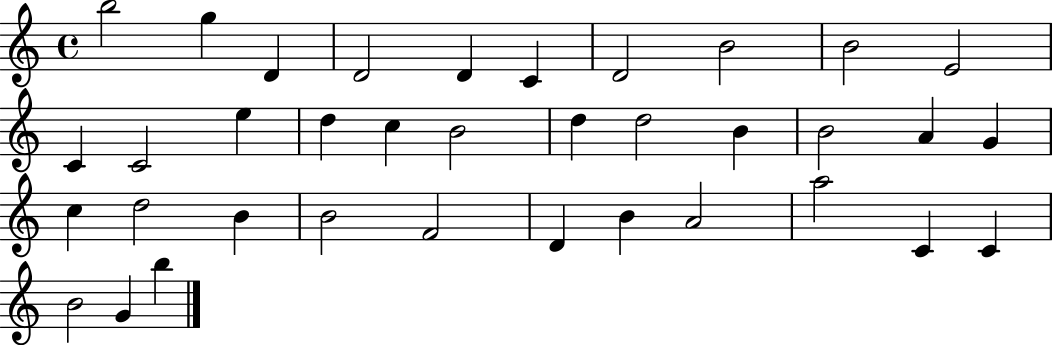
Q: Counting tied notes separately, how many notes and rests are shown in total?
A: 36